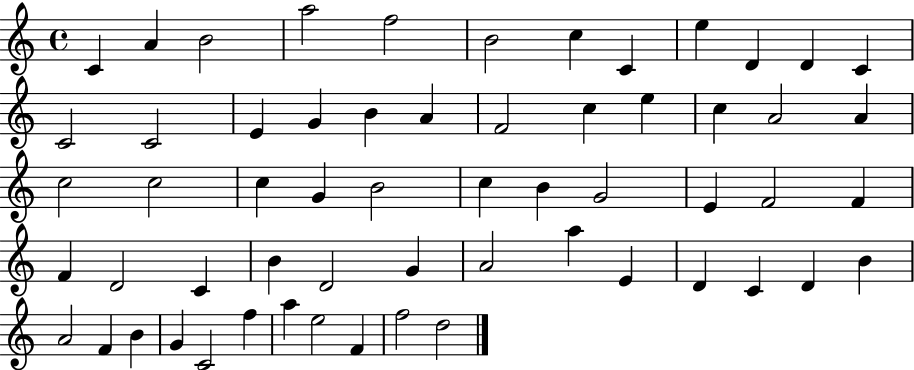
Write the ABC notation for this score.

X:1
T:
M:C
L:1/8
K:C
C2 A2 B4 | a4 f4 | B4 c2 C2 | e2 D2 D2 C2 |
C4 C4 | E2 G2 B2 A2 | F4 c2 e2 | c2 A4 A2 |
c4 c4 | c2 G2 B4 | c2 B2 G4 | E2 F4 F2 |
F2 D4 C2 | B2 D4 G2 | A4 a2 E2 | D2 C2 D2 B2 |
A4 F2 B2 | G2 C4 f2 | a2 e4 F2 | f4 d4 |]